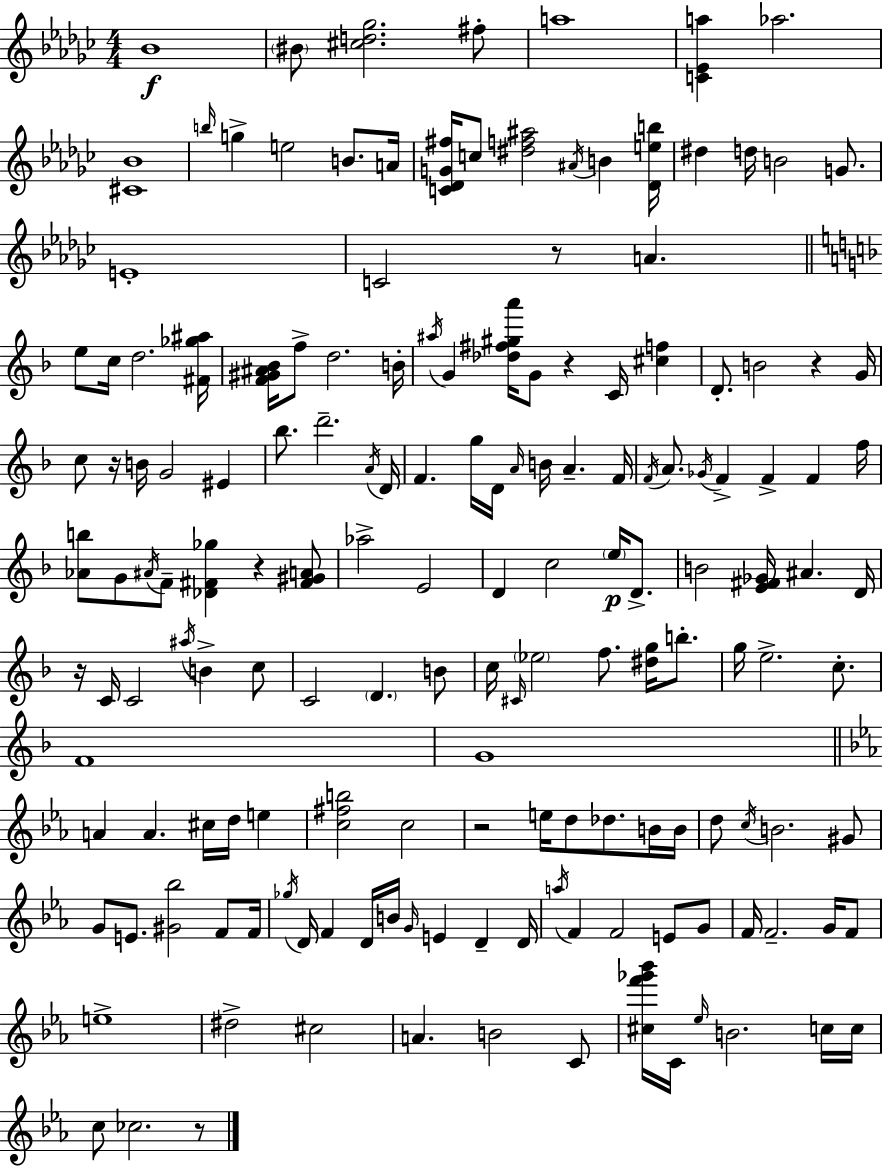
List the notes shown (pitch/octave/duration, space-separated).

Bb4/w B#4/e [C#5,D5,Gb5]/h. F#5/e A5/w [C4,Eb4,A5]/q Ab5/h. [C#4,Bb4]/w {B5/s} G5/q E5/h B4/e. A4/s [C4,Db4,G4,F#5]/s C5/e [D#5,F5,A#5]/h {A#4/s} B4/q [Db4,E5,B5]/s D#5/q D5/s B4/h G4/e. E4/w C4/h R/e A4/q. E5/e C5/s D5/h. [F#4,Gb5,A#5]/s [F4,G#4,A#4,Bb4]/s F5/e D5/h. B4/s {A#5/s} G4/q [Db5,F#5,G#5,A6]/s G4/e R/q C4/s [C#5,F5]/q D4/e. B4/h R/q G4/s C5/e R/s B4/s G4/h E#4/q Bb5/e. D6/h. {A4/s} D4/s F4/q. G5/s D4/s {A4/s} B4/s A4/q. F4/s {F4/s} A4/e. {Gb4/s} F4/q F4/q F4/q F5/s [Ab4,B5]/e G4/e {A#4/s} F4/e [Db4,F#4,Gb5]/q R/q [F#4,G#4,A4]/e Ab5/h E4/h D4/q C5/h E5/s D4/e. B4/h [E4,F#4,Gb4]/s A#4/q. D4/s R/s C4/s C4/h {A#5/s} B4/q C5/e C4/h D4/q. B4/e C5/s {C#4/s} Eb5/h F5/e. [D#5,G5]/s B5/e. G5/s E5/h. C5/e. F4/w G4/w A4/q A4/q. C#5/s D5/s E5/q [C5,F#5,B5]/h C5/h R/h E5/s D5/e Db5/e. B4/s B4/s D5/e {C5/s} B4/h. G#4/e G4/e E4/e. [G#4,Bb5]/h F4/e F4/s {Gb5/s} D4/s F4/q D4/s B4/s {G4/s} E4/q D4/q D4/s {A5/s} F4/q F4/h E4/e G4/e F4/s F4/h. G4/s F4/e E5/w D#5/h C#5/h A4/q. B4/h C4/e [C#5,F6,Gb6,Bb6]/s C4/s {Eb5/s} B4/h. C5/s C5/s C5/e Cb5/h. R/e